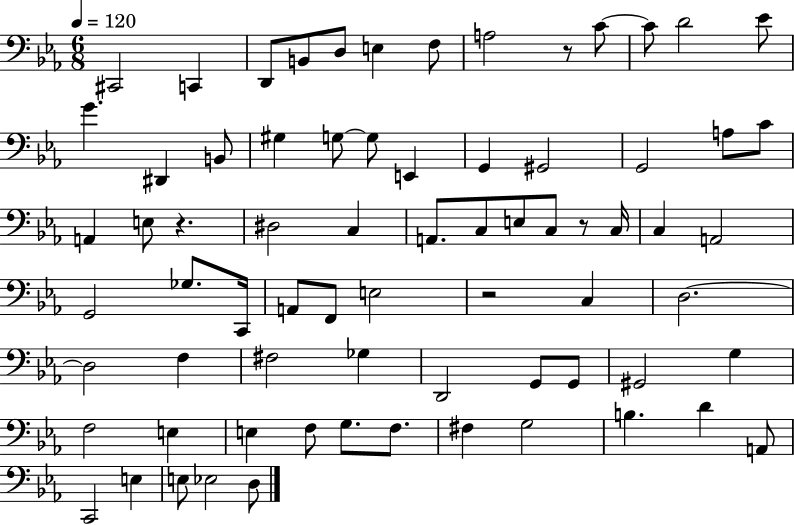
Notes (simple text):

C#2/h C2/q D2/e B2/e D3/e E3/q F3/e A3/h R/e C4/e C4/e D4/h Eb4/e G4/q. D#2/q B2/e G#3/q G3/e G3/e E2/q G2/q G#2/h G2/h A3/e C4/e A2/q E3/e R/q. D#3/h C3/q A2/e. C3/e E3/e C3/e R/e C3/s C3/q A2/h G2/h Gb3/e. C2/s A2/e F2/e E3/h R/h C3/q D3/h. D3/h F3/q F#3/h Gb3/q D2/h G2/e G2/e G#2/h G3/q F3/h E3/q E3/q F3/e G3/e. F3/e. F#3/q G3/h B3/q. D4/q A2/e C2/h E3/q E3/e Eb3/h D3/e